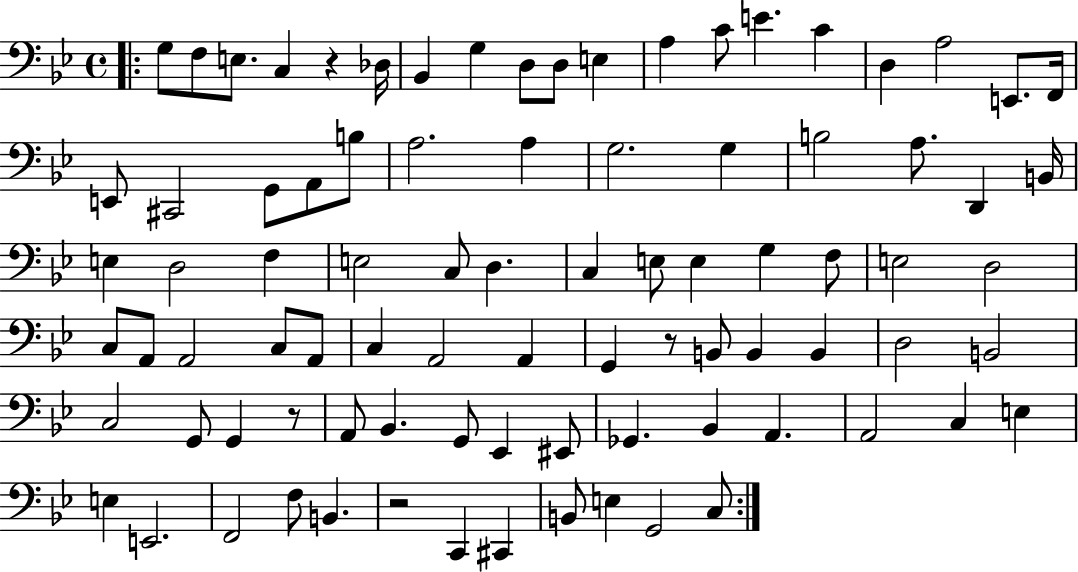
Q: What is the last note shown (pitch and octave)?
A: C3